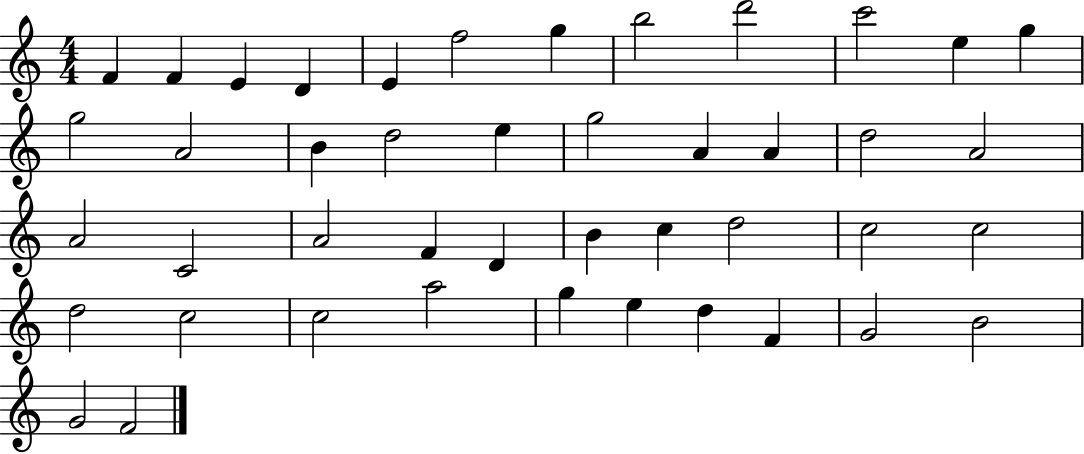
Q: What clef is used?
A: treble